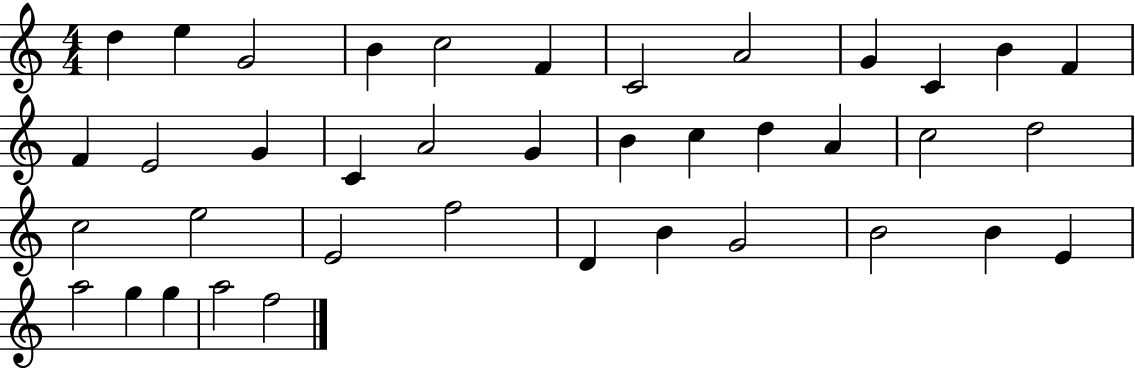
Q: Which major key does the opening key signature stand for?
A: C major